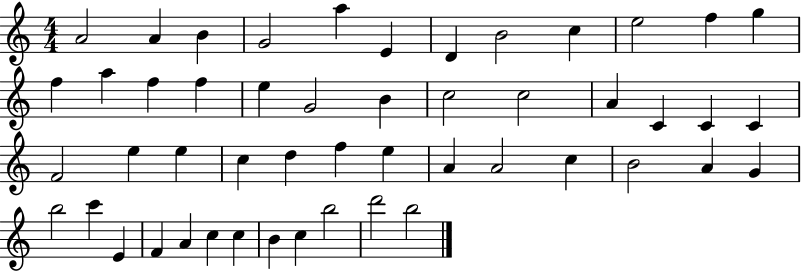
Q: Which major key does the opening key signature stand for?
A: C major